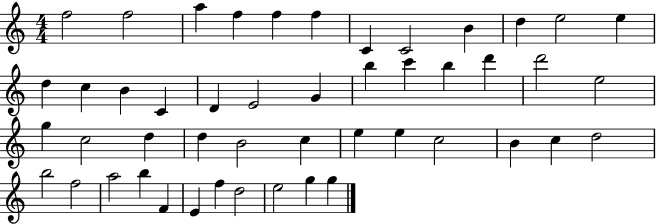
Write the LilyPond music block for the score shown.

{
  \clef treble
  \numericTimeSignature
  \time 4/4
  \key c \major
  f''2 f''2 | a''4 f''4 f''4 f''4 | c'4 c'2 b'4 | d''4 e''2 e''4 | \break d''4 c''4 b'4 c'4 | d'4 e'2 g'4 | b''4 c'''4 b''4 d'''4 | d'''2 e''2 | \break g''4 c''2 d''4 | d''4 b'2 c''4 | e''4 e''4 c''2 | b'4 c''4 d''2 | \break b''2 f''2 | a''2 b''4 f'4 | e'4 f''4 d''2 | e''2 g''4 g''4 | \break \bar "|."
}